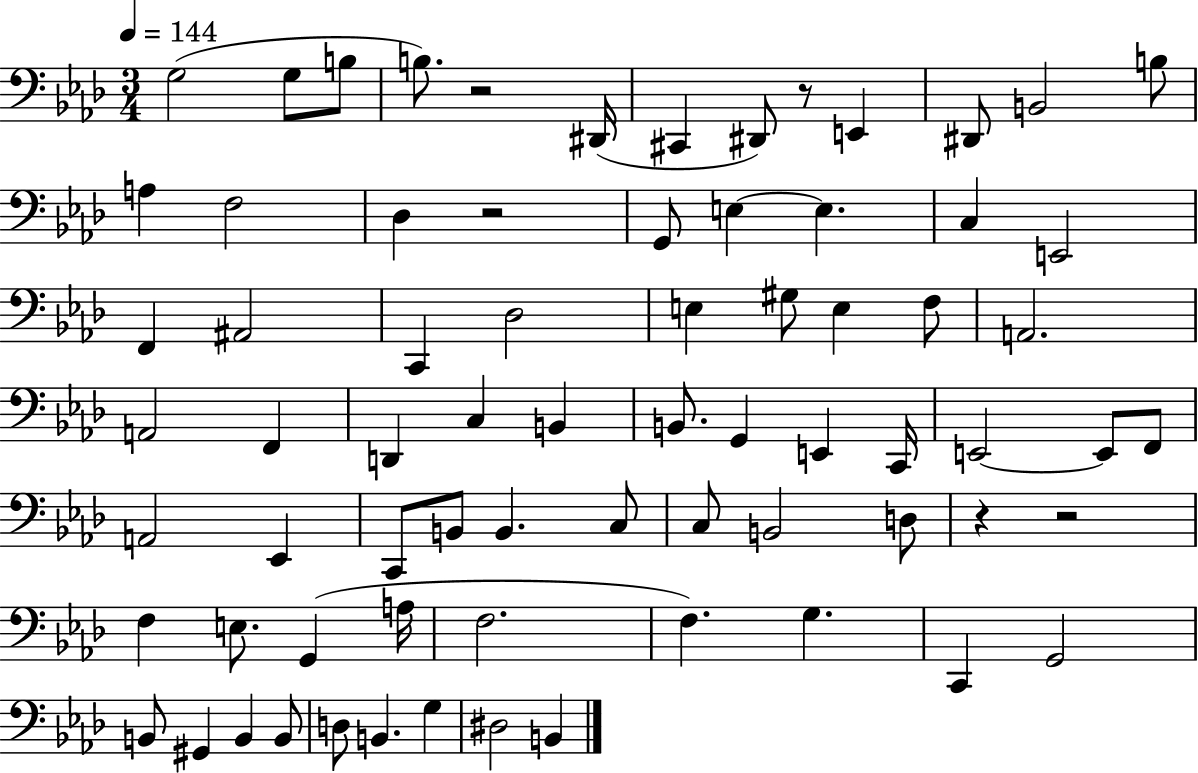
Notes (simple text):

G3/h G3/e B3/e B3/e. R/h D#2/s C#2/q D#2/e R/e E2/q D#2/e B2/h B3/e A3/q F3/h Db3/q R/h G2/e E3/q E3/q. C3/q E2/h F2/q A#2/h C2/q Db3/h E3/q G#3/e E3/q F3/e A2/h. A2/h F2/q D2/q C3/q B2/q B2/e. G2/q E2/q C2/s E2/h E2/e F2/e A2/h Eb2/q C2/e B2/e B2/q. C3/e C3/e B2/h D3/e R/q R/h F3/q E3/e. G2/q A3/s F3/h. F3/q. G3/q. C2/q G2/h B2/e G#2/q B2/q B2/e D3/e B2/q. G3/q D#3/h B2/q